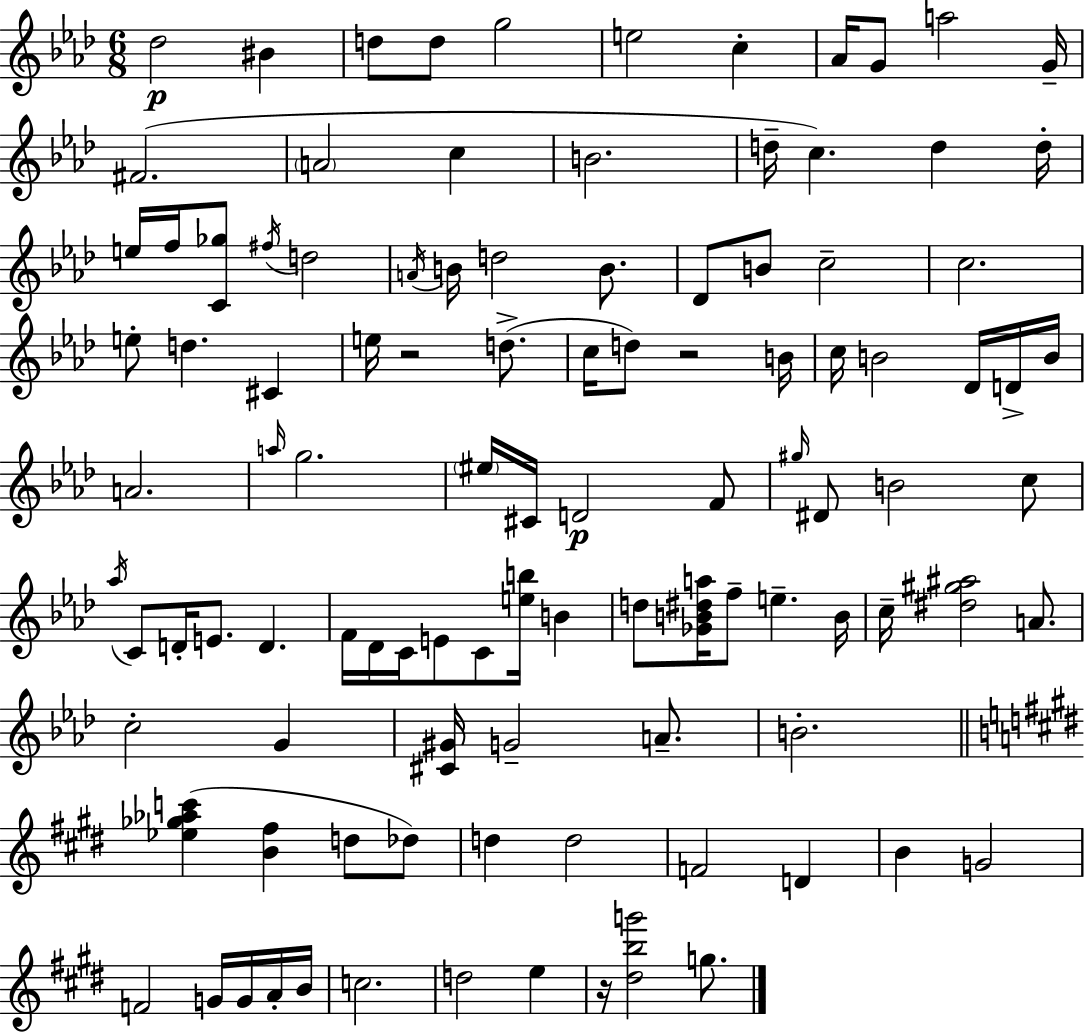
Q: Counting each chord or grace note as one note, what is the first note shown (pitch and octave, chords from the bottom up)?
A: Db5